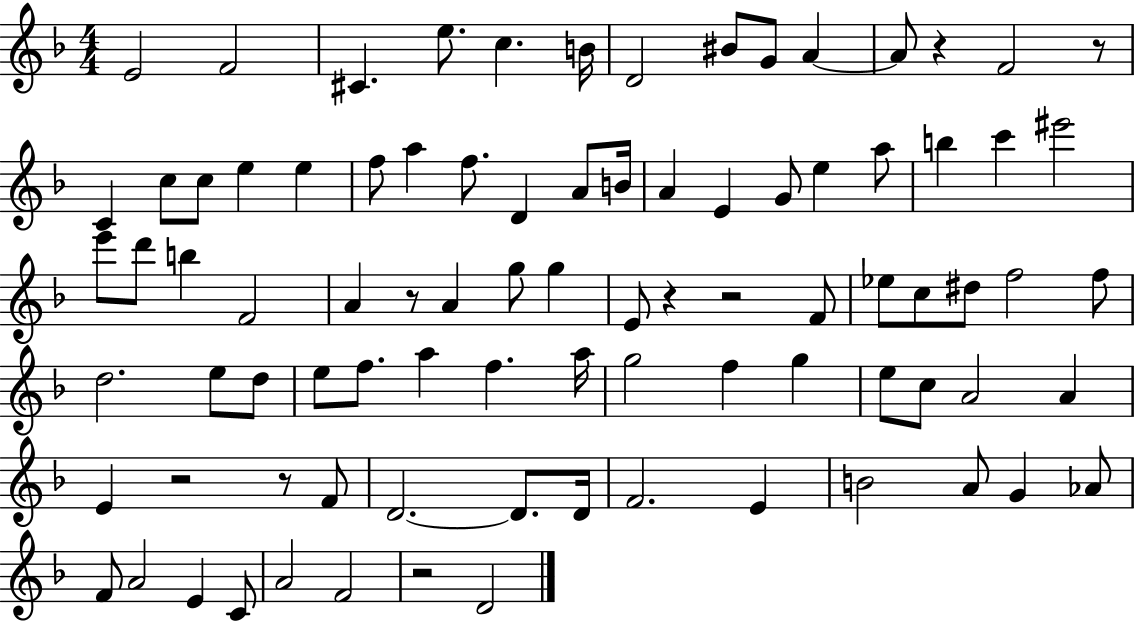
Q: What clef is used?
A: treble